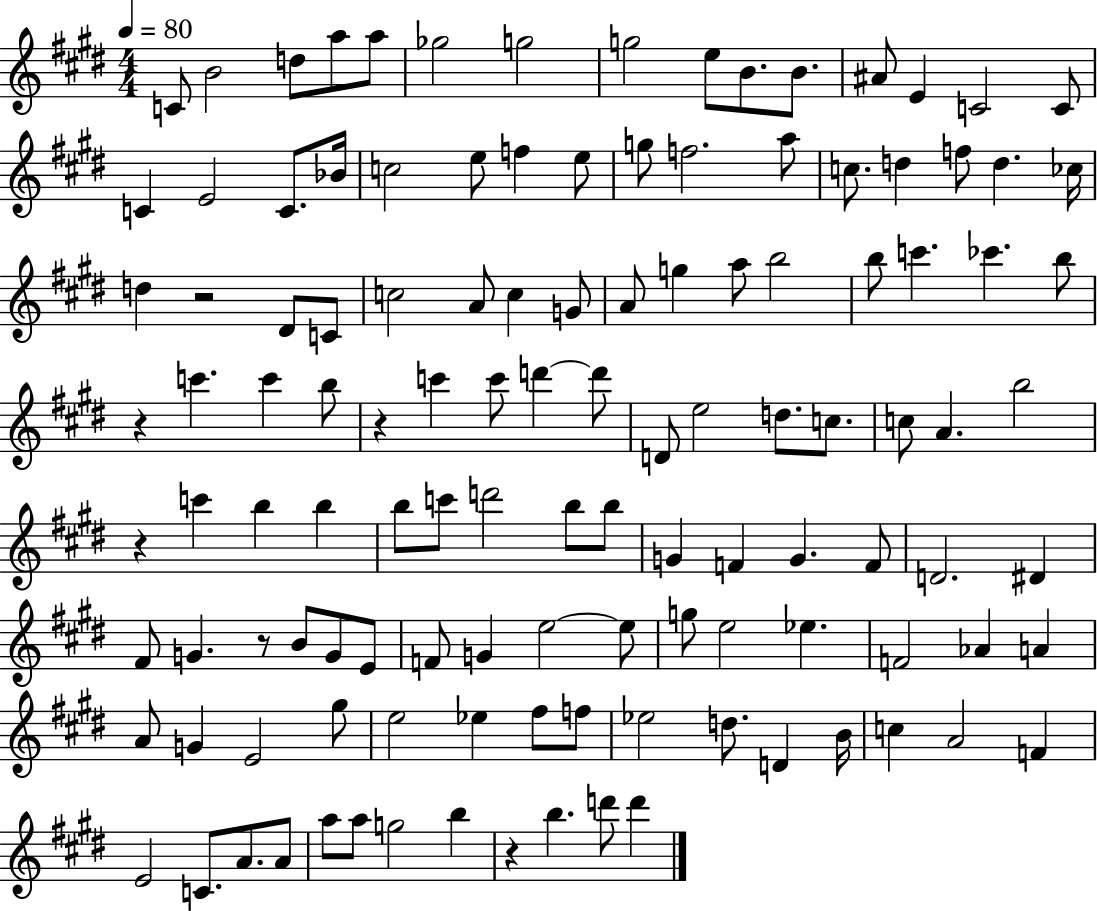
X:1
T:
M:4/4
L:1/8
Q:1/4=80
K:E
=C B4 =d a a | _g4 =g4 | =g4 e B3/2 B3/2 | ^A E2 =C4 =C |
=C2 E4 =C3/2 _B/2 | =c4 e =f2 e | =g =f6 a | =c3/2 =d2 =f =d3 _c/2 |
=d2 z4 ^D =C | =c4 A =c2 =G | A =g2 a b4 | b =c'3 _c'3 b |
z2 =c'3 =c'2 b | z2 =c'2 =c' =d'2- =d' | =D e4 =d3/2 =c3/2 | =c A3 b4 |
z2 =c'2 b2 b2 | b =c' =d'4 b b | =G2 =F2 =G3 =F | =D6 ^D2 |
F =G3 z B =G E | =F =G2 e4- e | =g e4 _e3 | =F4 _A2 =A2 |
A =G2 E4 ^g | e4 _e2 f =f | _e4 =d3/2 =D2 B/2 | =c2 A4 =F2 |
E4 =C3/2 A3/2 A | a a =g4 b2 | z2 b3 =d' =d'2 |]